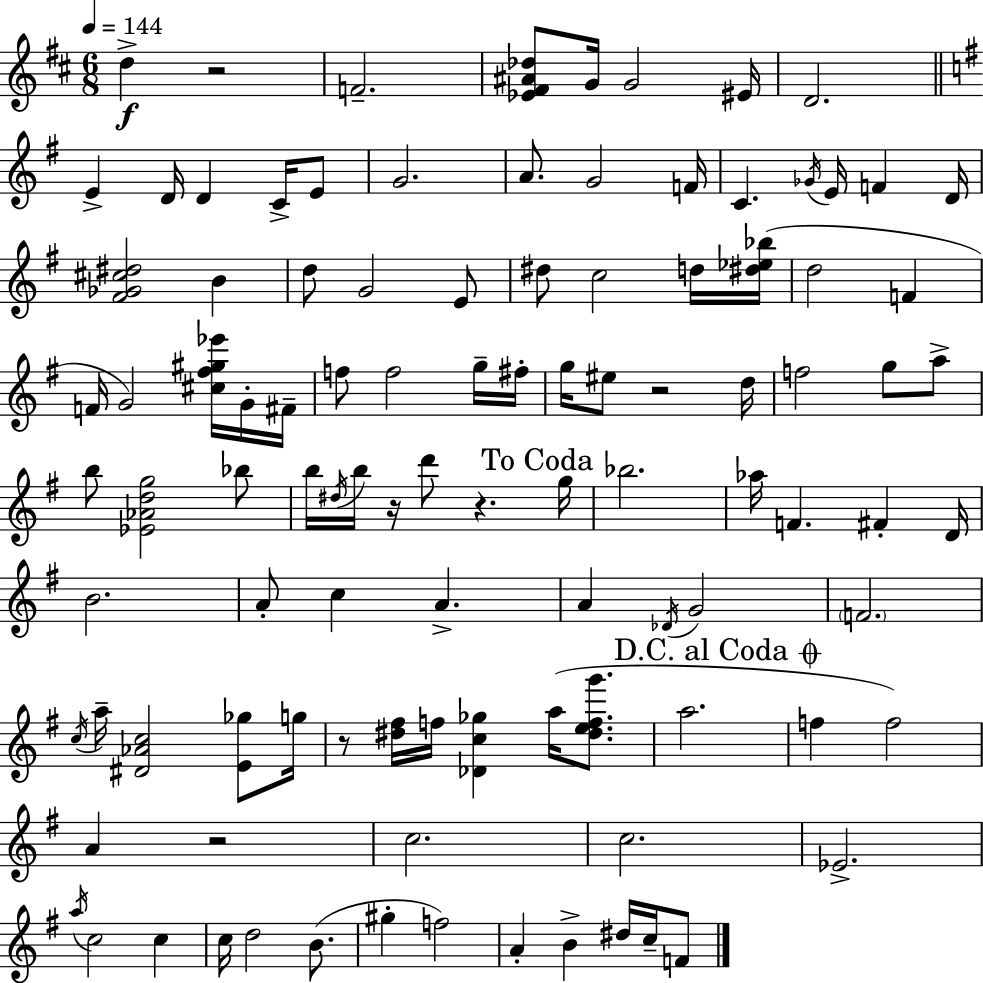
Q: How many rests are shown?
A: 6